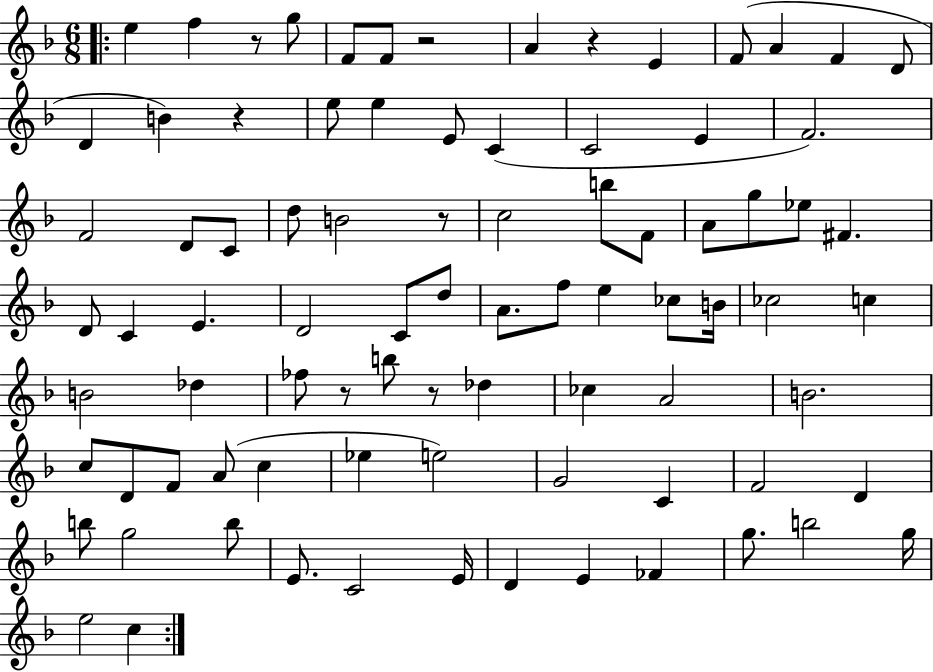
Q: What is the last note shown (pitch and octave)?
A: C5